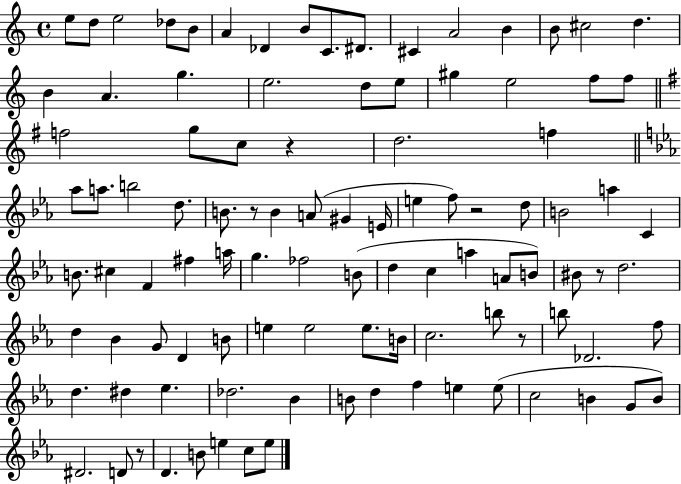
E5/e D5/e E5/h Db5/e B4/e A4/q Db4/q B4/e C4/e. D#4/e. C#4/q A4/h B4/q B4/e C#5/h D5/q. B4/q A4/q. G5/q. E5/h. D5/e E5/e G#5/q E5/h F5/e F5/e F5/h G5/e C5/e R/q D5/h. F5/q Ab5/e A5/e. B5/h D5/e. B4/e. R/e B4/q A4/e G#4/q E4/s E5/q F5/e R/h D5/e B4/h A5/q C4/q B4/e. C#5/q F4/q F#5/q A5/s G5/q. Fb5/h B4/e D5/q C5/q A5/q A4/e B4/e B#4/e R/e D5/h. D5/q Bb4/q G4/e D4/q B4/e E5/q E5/h E5/e. B4/s C5/h. B5/e R/e B5/e Db4/h. F5/e D5/q. D#5/q Eb5/q. Db5/h. Bb4/q B4/e D5/q F5/q E5/q E5/e C5/h B4/q G4/e B4/e D#4/h. D4/e R/e D4/q. B4/e E5/q C5/e E5/e